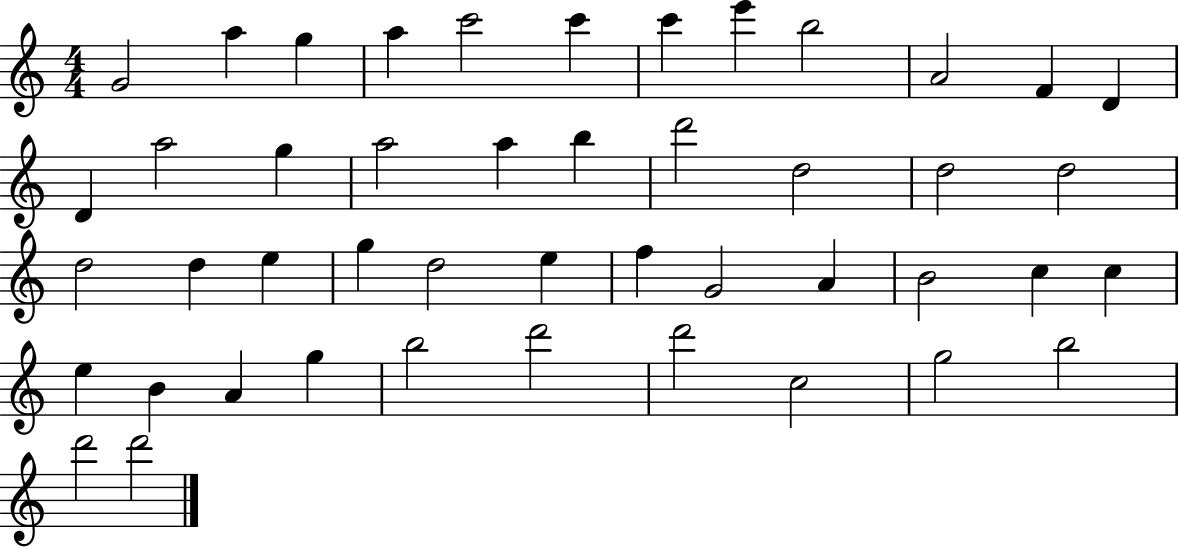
X:1
T:
M:4/4
L:1/8
K:C
G4 a2 g2 | a2 c'4 c'2 | c'2 e'2 b4 | A4 F2 D2 |
D2 a4 g2 | a4 a2 b2 | d'4 d4 | d4 d4 |
d4 d2 e2 | g2 d4 e2 | f2 G4 A2 | B4 c2 c2 |
e2 B2 A2 g2 | b4 d'4 | d'4 c4 | g4 b4 |
d'4 d'4 |]